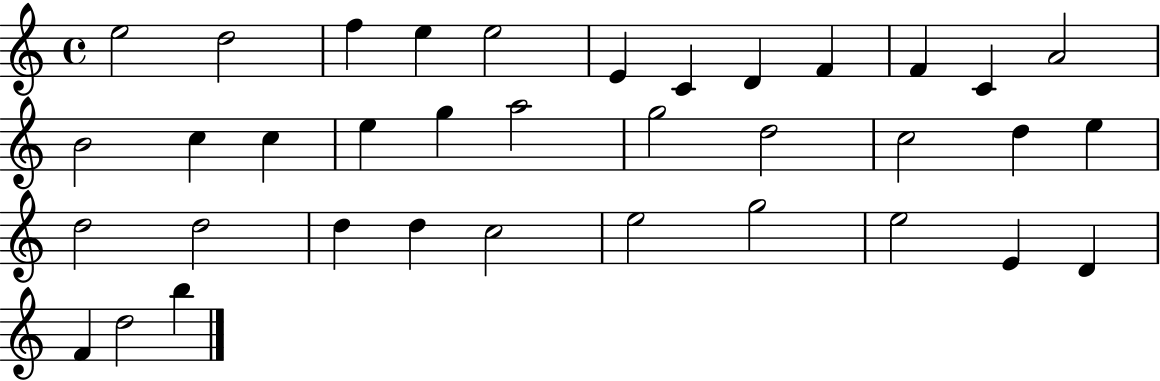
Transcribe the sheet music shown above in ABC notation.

X:1
T:
M:C
L:1/8
K:C
e4 d4 | f2 e2 e4 | E2 C2 D2 F2 | F2 C2 A4 |
B4 c2 c2 | e2 g2 a4 | g4 d4 | c4 d2 e2 |
d4 d4 | d2 d2 c4 | e4 g4 | e4 E2 D2 |
F2 d4 b2 |]